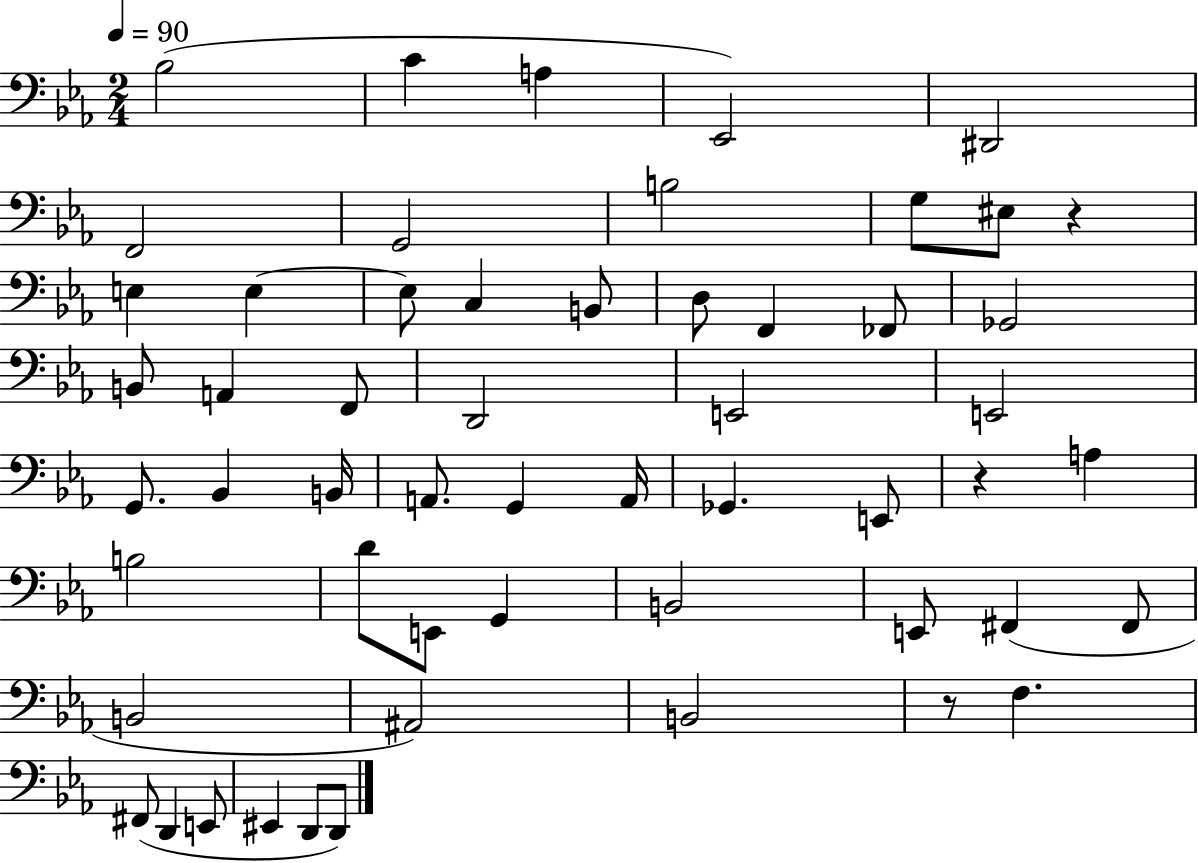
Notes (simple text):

Bb3/h C4/q A3/q Eb2/h D#2/h F2/h G2/h B3/h G3/e E#3/e R/q E3/q E3/q E3/e C3/q B2/e D3/e F2/q Fb2/e Gb2/h B2/e A2/q F2/e D2/h E2/h E2/h G2/e. Bb2/q B2/s A2/e. G2/q A2/s Gb2/q. E2/e R/q A3/q B3/h D4/e E2/e G2/q B2/h E2/e F#2/q F#2/e B2/h A#2/h B2/h R/e F3/q. F#2/e D2/q E2/e E#2/q D2/e D2/e